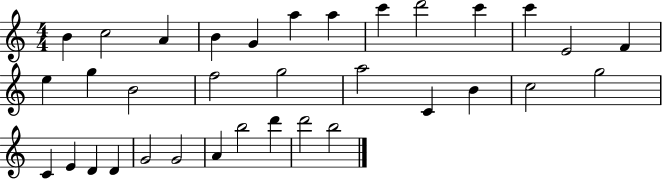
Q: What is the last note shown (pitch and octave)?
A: B5